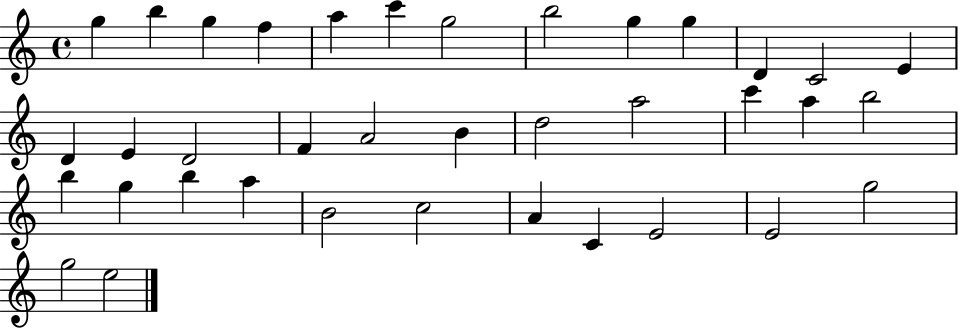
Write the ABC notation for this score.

X:1
T:
M:C
L:1/8
K:C
g2 b2 g2 f2 | a2 c'2 g4 | b4 g2 g2 | D2 C4 E2 |
D2 E2 D4 | F2 A4 B2 | d4 a4 | c'2 a2 b4 |
b2 g2 b2 a2 | B4 c4 | A2 C2 E4 | E4 g4 |
g4 e4 |]